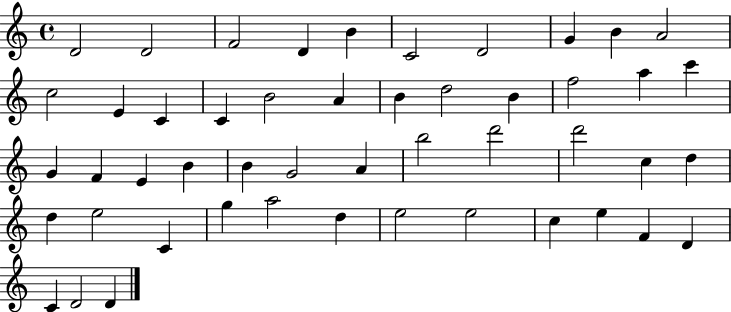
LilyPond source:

{
  \clef treble
  \time 4/4
  \defaultTimeSignature
  \key c \major
  d'2 d'2 | f'2 d'4 b'4 | c'2 d'2 | g'4 b'4 a'2 | \break c''2 e'4 c'4 | c'4 b'2 a'4 | b'4 d''2 b'4 | f''2 a''4 c'''4 | \break g'4 f'4 e'4 b'4 | b'4 g'2 a'4 | b''2 d'''2 | d'''2 c''4 d''4 | \break d''4 e''2 c'4 | g''4 a''2 d''4 | e''2 e''2 | c''4 e''4 f'4 d'4 | \break c'4 d'2 d'4 | \bar "|."
}